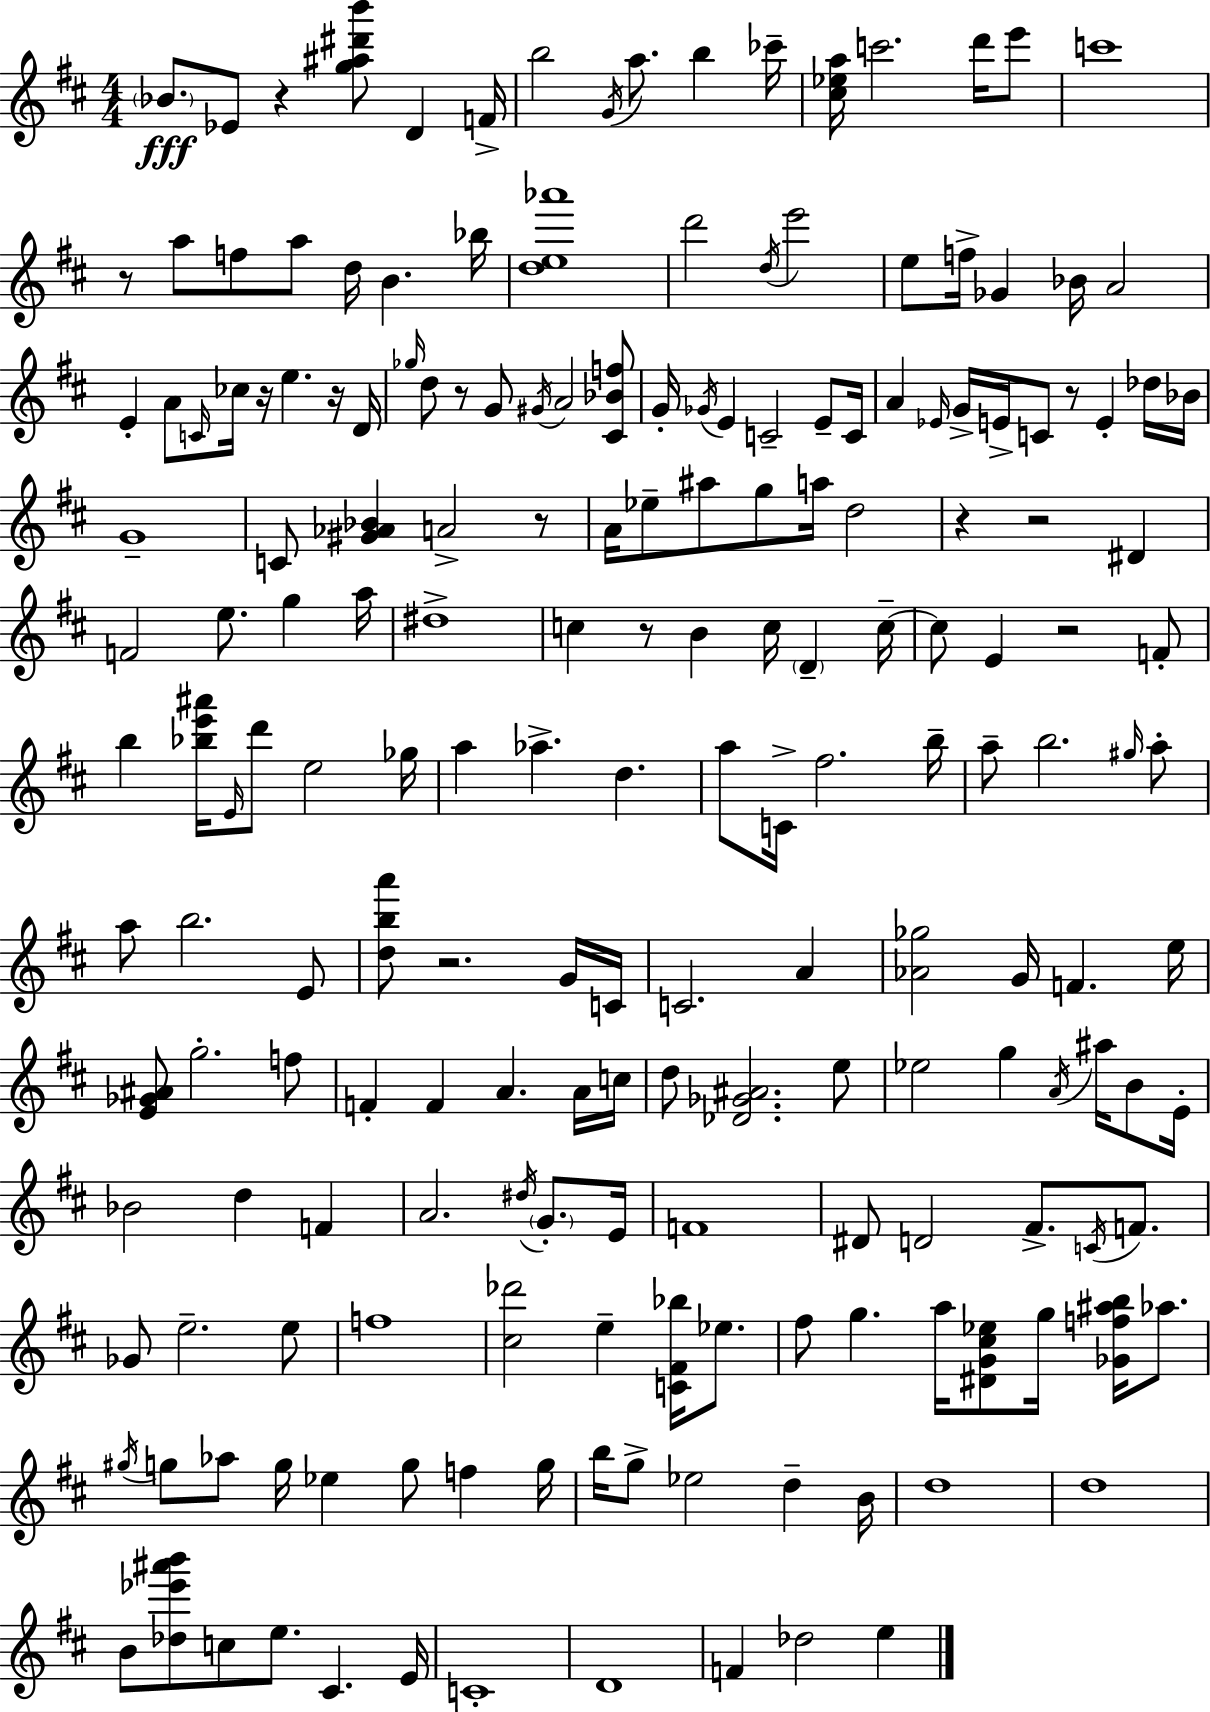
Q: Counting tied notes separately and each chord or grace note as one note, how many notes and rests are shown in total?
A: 192